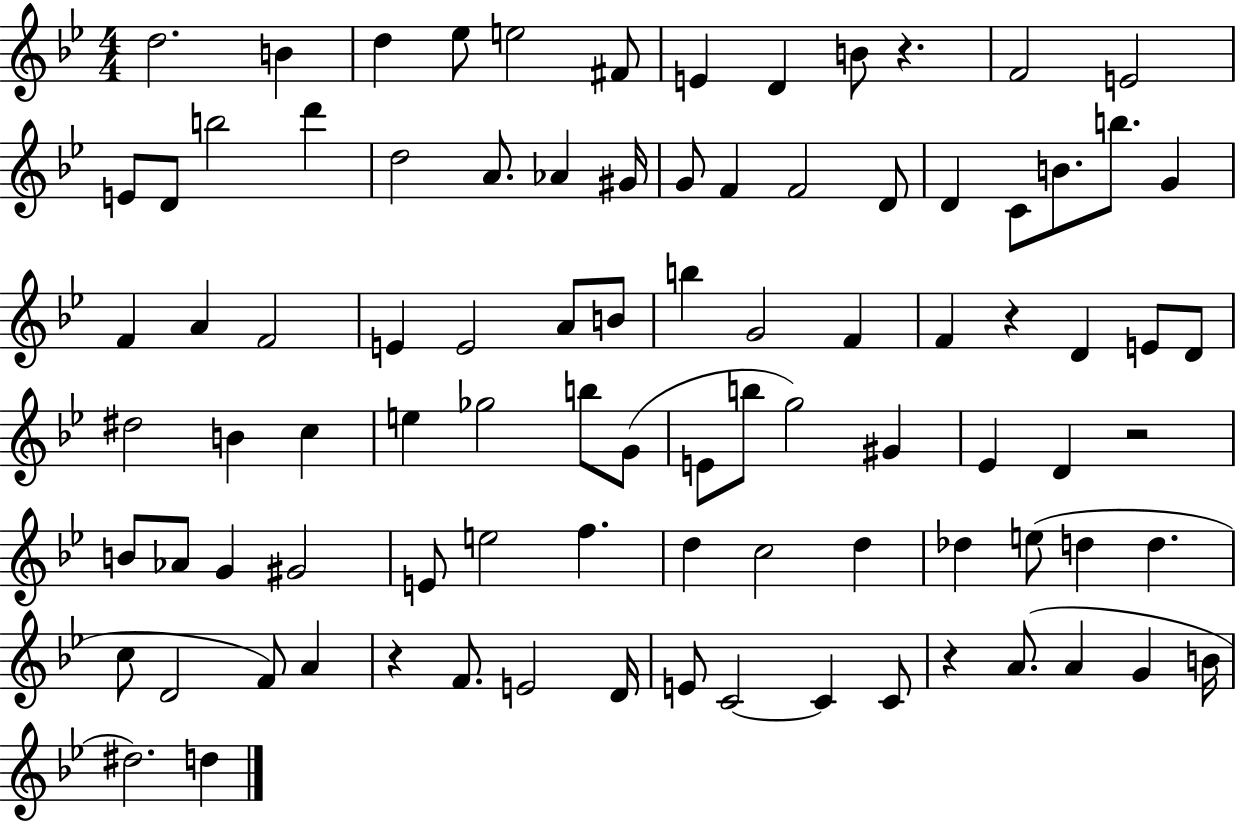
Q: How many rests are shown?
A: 5